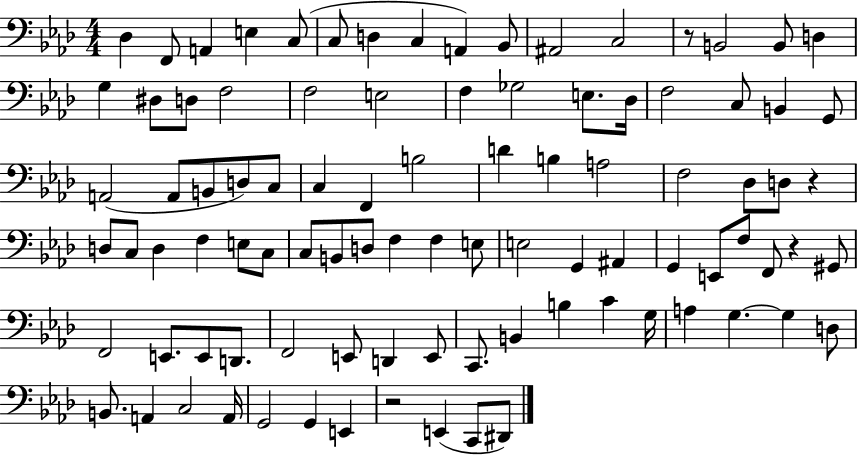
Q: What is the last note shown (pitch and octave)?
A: D#2